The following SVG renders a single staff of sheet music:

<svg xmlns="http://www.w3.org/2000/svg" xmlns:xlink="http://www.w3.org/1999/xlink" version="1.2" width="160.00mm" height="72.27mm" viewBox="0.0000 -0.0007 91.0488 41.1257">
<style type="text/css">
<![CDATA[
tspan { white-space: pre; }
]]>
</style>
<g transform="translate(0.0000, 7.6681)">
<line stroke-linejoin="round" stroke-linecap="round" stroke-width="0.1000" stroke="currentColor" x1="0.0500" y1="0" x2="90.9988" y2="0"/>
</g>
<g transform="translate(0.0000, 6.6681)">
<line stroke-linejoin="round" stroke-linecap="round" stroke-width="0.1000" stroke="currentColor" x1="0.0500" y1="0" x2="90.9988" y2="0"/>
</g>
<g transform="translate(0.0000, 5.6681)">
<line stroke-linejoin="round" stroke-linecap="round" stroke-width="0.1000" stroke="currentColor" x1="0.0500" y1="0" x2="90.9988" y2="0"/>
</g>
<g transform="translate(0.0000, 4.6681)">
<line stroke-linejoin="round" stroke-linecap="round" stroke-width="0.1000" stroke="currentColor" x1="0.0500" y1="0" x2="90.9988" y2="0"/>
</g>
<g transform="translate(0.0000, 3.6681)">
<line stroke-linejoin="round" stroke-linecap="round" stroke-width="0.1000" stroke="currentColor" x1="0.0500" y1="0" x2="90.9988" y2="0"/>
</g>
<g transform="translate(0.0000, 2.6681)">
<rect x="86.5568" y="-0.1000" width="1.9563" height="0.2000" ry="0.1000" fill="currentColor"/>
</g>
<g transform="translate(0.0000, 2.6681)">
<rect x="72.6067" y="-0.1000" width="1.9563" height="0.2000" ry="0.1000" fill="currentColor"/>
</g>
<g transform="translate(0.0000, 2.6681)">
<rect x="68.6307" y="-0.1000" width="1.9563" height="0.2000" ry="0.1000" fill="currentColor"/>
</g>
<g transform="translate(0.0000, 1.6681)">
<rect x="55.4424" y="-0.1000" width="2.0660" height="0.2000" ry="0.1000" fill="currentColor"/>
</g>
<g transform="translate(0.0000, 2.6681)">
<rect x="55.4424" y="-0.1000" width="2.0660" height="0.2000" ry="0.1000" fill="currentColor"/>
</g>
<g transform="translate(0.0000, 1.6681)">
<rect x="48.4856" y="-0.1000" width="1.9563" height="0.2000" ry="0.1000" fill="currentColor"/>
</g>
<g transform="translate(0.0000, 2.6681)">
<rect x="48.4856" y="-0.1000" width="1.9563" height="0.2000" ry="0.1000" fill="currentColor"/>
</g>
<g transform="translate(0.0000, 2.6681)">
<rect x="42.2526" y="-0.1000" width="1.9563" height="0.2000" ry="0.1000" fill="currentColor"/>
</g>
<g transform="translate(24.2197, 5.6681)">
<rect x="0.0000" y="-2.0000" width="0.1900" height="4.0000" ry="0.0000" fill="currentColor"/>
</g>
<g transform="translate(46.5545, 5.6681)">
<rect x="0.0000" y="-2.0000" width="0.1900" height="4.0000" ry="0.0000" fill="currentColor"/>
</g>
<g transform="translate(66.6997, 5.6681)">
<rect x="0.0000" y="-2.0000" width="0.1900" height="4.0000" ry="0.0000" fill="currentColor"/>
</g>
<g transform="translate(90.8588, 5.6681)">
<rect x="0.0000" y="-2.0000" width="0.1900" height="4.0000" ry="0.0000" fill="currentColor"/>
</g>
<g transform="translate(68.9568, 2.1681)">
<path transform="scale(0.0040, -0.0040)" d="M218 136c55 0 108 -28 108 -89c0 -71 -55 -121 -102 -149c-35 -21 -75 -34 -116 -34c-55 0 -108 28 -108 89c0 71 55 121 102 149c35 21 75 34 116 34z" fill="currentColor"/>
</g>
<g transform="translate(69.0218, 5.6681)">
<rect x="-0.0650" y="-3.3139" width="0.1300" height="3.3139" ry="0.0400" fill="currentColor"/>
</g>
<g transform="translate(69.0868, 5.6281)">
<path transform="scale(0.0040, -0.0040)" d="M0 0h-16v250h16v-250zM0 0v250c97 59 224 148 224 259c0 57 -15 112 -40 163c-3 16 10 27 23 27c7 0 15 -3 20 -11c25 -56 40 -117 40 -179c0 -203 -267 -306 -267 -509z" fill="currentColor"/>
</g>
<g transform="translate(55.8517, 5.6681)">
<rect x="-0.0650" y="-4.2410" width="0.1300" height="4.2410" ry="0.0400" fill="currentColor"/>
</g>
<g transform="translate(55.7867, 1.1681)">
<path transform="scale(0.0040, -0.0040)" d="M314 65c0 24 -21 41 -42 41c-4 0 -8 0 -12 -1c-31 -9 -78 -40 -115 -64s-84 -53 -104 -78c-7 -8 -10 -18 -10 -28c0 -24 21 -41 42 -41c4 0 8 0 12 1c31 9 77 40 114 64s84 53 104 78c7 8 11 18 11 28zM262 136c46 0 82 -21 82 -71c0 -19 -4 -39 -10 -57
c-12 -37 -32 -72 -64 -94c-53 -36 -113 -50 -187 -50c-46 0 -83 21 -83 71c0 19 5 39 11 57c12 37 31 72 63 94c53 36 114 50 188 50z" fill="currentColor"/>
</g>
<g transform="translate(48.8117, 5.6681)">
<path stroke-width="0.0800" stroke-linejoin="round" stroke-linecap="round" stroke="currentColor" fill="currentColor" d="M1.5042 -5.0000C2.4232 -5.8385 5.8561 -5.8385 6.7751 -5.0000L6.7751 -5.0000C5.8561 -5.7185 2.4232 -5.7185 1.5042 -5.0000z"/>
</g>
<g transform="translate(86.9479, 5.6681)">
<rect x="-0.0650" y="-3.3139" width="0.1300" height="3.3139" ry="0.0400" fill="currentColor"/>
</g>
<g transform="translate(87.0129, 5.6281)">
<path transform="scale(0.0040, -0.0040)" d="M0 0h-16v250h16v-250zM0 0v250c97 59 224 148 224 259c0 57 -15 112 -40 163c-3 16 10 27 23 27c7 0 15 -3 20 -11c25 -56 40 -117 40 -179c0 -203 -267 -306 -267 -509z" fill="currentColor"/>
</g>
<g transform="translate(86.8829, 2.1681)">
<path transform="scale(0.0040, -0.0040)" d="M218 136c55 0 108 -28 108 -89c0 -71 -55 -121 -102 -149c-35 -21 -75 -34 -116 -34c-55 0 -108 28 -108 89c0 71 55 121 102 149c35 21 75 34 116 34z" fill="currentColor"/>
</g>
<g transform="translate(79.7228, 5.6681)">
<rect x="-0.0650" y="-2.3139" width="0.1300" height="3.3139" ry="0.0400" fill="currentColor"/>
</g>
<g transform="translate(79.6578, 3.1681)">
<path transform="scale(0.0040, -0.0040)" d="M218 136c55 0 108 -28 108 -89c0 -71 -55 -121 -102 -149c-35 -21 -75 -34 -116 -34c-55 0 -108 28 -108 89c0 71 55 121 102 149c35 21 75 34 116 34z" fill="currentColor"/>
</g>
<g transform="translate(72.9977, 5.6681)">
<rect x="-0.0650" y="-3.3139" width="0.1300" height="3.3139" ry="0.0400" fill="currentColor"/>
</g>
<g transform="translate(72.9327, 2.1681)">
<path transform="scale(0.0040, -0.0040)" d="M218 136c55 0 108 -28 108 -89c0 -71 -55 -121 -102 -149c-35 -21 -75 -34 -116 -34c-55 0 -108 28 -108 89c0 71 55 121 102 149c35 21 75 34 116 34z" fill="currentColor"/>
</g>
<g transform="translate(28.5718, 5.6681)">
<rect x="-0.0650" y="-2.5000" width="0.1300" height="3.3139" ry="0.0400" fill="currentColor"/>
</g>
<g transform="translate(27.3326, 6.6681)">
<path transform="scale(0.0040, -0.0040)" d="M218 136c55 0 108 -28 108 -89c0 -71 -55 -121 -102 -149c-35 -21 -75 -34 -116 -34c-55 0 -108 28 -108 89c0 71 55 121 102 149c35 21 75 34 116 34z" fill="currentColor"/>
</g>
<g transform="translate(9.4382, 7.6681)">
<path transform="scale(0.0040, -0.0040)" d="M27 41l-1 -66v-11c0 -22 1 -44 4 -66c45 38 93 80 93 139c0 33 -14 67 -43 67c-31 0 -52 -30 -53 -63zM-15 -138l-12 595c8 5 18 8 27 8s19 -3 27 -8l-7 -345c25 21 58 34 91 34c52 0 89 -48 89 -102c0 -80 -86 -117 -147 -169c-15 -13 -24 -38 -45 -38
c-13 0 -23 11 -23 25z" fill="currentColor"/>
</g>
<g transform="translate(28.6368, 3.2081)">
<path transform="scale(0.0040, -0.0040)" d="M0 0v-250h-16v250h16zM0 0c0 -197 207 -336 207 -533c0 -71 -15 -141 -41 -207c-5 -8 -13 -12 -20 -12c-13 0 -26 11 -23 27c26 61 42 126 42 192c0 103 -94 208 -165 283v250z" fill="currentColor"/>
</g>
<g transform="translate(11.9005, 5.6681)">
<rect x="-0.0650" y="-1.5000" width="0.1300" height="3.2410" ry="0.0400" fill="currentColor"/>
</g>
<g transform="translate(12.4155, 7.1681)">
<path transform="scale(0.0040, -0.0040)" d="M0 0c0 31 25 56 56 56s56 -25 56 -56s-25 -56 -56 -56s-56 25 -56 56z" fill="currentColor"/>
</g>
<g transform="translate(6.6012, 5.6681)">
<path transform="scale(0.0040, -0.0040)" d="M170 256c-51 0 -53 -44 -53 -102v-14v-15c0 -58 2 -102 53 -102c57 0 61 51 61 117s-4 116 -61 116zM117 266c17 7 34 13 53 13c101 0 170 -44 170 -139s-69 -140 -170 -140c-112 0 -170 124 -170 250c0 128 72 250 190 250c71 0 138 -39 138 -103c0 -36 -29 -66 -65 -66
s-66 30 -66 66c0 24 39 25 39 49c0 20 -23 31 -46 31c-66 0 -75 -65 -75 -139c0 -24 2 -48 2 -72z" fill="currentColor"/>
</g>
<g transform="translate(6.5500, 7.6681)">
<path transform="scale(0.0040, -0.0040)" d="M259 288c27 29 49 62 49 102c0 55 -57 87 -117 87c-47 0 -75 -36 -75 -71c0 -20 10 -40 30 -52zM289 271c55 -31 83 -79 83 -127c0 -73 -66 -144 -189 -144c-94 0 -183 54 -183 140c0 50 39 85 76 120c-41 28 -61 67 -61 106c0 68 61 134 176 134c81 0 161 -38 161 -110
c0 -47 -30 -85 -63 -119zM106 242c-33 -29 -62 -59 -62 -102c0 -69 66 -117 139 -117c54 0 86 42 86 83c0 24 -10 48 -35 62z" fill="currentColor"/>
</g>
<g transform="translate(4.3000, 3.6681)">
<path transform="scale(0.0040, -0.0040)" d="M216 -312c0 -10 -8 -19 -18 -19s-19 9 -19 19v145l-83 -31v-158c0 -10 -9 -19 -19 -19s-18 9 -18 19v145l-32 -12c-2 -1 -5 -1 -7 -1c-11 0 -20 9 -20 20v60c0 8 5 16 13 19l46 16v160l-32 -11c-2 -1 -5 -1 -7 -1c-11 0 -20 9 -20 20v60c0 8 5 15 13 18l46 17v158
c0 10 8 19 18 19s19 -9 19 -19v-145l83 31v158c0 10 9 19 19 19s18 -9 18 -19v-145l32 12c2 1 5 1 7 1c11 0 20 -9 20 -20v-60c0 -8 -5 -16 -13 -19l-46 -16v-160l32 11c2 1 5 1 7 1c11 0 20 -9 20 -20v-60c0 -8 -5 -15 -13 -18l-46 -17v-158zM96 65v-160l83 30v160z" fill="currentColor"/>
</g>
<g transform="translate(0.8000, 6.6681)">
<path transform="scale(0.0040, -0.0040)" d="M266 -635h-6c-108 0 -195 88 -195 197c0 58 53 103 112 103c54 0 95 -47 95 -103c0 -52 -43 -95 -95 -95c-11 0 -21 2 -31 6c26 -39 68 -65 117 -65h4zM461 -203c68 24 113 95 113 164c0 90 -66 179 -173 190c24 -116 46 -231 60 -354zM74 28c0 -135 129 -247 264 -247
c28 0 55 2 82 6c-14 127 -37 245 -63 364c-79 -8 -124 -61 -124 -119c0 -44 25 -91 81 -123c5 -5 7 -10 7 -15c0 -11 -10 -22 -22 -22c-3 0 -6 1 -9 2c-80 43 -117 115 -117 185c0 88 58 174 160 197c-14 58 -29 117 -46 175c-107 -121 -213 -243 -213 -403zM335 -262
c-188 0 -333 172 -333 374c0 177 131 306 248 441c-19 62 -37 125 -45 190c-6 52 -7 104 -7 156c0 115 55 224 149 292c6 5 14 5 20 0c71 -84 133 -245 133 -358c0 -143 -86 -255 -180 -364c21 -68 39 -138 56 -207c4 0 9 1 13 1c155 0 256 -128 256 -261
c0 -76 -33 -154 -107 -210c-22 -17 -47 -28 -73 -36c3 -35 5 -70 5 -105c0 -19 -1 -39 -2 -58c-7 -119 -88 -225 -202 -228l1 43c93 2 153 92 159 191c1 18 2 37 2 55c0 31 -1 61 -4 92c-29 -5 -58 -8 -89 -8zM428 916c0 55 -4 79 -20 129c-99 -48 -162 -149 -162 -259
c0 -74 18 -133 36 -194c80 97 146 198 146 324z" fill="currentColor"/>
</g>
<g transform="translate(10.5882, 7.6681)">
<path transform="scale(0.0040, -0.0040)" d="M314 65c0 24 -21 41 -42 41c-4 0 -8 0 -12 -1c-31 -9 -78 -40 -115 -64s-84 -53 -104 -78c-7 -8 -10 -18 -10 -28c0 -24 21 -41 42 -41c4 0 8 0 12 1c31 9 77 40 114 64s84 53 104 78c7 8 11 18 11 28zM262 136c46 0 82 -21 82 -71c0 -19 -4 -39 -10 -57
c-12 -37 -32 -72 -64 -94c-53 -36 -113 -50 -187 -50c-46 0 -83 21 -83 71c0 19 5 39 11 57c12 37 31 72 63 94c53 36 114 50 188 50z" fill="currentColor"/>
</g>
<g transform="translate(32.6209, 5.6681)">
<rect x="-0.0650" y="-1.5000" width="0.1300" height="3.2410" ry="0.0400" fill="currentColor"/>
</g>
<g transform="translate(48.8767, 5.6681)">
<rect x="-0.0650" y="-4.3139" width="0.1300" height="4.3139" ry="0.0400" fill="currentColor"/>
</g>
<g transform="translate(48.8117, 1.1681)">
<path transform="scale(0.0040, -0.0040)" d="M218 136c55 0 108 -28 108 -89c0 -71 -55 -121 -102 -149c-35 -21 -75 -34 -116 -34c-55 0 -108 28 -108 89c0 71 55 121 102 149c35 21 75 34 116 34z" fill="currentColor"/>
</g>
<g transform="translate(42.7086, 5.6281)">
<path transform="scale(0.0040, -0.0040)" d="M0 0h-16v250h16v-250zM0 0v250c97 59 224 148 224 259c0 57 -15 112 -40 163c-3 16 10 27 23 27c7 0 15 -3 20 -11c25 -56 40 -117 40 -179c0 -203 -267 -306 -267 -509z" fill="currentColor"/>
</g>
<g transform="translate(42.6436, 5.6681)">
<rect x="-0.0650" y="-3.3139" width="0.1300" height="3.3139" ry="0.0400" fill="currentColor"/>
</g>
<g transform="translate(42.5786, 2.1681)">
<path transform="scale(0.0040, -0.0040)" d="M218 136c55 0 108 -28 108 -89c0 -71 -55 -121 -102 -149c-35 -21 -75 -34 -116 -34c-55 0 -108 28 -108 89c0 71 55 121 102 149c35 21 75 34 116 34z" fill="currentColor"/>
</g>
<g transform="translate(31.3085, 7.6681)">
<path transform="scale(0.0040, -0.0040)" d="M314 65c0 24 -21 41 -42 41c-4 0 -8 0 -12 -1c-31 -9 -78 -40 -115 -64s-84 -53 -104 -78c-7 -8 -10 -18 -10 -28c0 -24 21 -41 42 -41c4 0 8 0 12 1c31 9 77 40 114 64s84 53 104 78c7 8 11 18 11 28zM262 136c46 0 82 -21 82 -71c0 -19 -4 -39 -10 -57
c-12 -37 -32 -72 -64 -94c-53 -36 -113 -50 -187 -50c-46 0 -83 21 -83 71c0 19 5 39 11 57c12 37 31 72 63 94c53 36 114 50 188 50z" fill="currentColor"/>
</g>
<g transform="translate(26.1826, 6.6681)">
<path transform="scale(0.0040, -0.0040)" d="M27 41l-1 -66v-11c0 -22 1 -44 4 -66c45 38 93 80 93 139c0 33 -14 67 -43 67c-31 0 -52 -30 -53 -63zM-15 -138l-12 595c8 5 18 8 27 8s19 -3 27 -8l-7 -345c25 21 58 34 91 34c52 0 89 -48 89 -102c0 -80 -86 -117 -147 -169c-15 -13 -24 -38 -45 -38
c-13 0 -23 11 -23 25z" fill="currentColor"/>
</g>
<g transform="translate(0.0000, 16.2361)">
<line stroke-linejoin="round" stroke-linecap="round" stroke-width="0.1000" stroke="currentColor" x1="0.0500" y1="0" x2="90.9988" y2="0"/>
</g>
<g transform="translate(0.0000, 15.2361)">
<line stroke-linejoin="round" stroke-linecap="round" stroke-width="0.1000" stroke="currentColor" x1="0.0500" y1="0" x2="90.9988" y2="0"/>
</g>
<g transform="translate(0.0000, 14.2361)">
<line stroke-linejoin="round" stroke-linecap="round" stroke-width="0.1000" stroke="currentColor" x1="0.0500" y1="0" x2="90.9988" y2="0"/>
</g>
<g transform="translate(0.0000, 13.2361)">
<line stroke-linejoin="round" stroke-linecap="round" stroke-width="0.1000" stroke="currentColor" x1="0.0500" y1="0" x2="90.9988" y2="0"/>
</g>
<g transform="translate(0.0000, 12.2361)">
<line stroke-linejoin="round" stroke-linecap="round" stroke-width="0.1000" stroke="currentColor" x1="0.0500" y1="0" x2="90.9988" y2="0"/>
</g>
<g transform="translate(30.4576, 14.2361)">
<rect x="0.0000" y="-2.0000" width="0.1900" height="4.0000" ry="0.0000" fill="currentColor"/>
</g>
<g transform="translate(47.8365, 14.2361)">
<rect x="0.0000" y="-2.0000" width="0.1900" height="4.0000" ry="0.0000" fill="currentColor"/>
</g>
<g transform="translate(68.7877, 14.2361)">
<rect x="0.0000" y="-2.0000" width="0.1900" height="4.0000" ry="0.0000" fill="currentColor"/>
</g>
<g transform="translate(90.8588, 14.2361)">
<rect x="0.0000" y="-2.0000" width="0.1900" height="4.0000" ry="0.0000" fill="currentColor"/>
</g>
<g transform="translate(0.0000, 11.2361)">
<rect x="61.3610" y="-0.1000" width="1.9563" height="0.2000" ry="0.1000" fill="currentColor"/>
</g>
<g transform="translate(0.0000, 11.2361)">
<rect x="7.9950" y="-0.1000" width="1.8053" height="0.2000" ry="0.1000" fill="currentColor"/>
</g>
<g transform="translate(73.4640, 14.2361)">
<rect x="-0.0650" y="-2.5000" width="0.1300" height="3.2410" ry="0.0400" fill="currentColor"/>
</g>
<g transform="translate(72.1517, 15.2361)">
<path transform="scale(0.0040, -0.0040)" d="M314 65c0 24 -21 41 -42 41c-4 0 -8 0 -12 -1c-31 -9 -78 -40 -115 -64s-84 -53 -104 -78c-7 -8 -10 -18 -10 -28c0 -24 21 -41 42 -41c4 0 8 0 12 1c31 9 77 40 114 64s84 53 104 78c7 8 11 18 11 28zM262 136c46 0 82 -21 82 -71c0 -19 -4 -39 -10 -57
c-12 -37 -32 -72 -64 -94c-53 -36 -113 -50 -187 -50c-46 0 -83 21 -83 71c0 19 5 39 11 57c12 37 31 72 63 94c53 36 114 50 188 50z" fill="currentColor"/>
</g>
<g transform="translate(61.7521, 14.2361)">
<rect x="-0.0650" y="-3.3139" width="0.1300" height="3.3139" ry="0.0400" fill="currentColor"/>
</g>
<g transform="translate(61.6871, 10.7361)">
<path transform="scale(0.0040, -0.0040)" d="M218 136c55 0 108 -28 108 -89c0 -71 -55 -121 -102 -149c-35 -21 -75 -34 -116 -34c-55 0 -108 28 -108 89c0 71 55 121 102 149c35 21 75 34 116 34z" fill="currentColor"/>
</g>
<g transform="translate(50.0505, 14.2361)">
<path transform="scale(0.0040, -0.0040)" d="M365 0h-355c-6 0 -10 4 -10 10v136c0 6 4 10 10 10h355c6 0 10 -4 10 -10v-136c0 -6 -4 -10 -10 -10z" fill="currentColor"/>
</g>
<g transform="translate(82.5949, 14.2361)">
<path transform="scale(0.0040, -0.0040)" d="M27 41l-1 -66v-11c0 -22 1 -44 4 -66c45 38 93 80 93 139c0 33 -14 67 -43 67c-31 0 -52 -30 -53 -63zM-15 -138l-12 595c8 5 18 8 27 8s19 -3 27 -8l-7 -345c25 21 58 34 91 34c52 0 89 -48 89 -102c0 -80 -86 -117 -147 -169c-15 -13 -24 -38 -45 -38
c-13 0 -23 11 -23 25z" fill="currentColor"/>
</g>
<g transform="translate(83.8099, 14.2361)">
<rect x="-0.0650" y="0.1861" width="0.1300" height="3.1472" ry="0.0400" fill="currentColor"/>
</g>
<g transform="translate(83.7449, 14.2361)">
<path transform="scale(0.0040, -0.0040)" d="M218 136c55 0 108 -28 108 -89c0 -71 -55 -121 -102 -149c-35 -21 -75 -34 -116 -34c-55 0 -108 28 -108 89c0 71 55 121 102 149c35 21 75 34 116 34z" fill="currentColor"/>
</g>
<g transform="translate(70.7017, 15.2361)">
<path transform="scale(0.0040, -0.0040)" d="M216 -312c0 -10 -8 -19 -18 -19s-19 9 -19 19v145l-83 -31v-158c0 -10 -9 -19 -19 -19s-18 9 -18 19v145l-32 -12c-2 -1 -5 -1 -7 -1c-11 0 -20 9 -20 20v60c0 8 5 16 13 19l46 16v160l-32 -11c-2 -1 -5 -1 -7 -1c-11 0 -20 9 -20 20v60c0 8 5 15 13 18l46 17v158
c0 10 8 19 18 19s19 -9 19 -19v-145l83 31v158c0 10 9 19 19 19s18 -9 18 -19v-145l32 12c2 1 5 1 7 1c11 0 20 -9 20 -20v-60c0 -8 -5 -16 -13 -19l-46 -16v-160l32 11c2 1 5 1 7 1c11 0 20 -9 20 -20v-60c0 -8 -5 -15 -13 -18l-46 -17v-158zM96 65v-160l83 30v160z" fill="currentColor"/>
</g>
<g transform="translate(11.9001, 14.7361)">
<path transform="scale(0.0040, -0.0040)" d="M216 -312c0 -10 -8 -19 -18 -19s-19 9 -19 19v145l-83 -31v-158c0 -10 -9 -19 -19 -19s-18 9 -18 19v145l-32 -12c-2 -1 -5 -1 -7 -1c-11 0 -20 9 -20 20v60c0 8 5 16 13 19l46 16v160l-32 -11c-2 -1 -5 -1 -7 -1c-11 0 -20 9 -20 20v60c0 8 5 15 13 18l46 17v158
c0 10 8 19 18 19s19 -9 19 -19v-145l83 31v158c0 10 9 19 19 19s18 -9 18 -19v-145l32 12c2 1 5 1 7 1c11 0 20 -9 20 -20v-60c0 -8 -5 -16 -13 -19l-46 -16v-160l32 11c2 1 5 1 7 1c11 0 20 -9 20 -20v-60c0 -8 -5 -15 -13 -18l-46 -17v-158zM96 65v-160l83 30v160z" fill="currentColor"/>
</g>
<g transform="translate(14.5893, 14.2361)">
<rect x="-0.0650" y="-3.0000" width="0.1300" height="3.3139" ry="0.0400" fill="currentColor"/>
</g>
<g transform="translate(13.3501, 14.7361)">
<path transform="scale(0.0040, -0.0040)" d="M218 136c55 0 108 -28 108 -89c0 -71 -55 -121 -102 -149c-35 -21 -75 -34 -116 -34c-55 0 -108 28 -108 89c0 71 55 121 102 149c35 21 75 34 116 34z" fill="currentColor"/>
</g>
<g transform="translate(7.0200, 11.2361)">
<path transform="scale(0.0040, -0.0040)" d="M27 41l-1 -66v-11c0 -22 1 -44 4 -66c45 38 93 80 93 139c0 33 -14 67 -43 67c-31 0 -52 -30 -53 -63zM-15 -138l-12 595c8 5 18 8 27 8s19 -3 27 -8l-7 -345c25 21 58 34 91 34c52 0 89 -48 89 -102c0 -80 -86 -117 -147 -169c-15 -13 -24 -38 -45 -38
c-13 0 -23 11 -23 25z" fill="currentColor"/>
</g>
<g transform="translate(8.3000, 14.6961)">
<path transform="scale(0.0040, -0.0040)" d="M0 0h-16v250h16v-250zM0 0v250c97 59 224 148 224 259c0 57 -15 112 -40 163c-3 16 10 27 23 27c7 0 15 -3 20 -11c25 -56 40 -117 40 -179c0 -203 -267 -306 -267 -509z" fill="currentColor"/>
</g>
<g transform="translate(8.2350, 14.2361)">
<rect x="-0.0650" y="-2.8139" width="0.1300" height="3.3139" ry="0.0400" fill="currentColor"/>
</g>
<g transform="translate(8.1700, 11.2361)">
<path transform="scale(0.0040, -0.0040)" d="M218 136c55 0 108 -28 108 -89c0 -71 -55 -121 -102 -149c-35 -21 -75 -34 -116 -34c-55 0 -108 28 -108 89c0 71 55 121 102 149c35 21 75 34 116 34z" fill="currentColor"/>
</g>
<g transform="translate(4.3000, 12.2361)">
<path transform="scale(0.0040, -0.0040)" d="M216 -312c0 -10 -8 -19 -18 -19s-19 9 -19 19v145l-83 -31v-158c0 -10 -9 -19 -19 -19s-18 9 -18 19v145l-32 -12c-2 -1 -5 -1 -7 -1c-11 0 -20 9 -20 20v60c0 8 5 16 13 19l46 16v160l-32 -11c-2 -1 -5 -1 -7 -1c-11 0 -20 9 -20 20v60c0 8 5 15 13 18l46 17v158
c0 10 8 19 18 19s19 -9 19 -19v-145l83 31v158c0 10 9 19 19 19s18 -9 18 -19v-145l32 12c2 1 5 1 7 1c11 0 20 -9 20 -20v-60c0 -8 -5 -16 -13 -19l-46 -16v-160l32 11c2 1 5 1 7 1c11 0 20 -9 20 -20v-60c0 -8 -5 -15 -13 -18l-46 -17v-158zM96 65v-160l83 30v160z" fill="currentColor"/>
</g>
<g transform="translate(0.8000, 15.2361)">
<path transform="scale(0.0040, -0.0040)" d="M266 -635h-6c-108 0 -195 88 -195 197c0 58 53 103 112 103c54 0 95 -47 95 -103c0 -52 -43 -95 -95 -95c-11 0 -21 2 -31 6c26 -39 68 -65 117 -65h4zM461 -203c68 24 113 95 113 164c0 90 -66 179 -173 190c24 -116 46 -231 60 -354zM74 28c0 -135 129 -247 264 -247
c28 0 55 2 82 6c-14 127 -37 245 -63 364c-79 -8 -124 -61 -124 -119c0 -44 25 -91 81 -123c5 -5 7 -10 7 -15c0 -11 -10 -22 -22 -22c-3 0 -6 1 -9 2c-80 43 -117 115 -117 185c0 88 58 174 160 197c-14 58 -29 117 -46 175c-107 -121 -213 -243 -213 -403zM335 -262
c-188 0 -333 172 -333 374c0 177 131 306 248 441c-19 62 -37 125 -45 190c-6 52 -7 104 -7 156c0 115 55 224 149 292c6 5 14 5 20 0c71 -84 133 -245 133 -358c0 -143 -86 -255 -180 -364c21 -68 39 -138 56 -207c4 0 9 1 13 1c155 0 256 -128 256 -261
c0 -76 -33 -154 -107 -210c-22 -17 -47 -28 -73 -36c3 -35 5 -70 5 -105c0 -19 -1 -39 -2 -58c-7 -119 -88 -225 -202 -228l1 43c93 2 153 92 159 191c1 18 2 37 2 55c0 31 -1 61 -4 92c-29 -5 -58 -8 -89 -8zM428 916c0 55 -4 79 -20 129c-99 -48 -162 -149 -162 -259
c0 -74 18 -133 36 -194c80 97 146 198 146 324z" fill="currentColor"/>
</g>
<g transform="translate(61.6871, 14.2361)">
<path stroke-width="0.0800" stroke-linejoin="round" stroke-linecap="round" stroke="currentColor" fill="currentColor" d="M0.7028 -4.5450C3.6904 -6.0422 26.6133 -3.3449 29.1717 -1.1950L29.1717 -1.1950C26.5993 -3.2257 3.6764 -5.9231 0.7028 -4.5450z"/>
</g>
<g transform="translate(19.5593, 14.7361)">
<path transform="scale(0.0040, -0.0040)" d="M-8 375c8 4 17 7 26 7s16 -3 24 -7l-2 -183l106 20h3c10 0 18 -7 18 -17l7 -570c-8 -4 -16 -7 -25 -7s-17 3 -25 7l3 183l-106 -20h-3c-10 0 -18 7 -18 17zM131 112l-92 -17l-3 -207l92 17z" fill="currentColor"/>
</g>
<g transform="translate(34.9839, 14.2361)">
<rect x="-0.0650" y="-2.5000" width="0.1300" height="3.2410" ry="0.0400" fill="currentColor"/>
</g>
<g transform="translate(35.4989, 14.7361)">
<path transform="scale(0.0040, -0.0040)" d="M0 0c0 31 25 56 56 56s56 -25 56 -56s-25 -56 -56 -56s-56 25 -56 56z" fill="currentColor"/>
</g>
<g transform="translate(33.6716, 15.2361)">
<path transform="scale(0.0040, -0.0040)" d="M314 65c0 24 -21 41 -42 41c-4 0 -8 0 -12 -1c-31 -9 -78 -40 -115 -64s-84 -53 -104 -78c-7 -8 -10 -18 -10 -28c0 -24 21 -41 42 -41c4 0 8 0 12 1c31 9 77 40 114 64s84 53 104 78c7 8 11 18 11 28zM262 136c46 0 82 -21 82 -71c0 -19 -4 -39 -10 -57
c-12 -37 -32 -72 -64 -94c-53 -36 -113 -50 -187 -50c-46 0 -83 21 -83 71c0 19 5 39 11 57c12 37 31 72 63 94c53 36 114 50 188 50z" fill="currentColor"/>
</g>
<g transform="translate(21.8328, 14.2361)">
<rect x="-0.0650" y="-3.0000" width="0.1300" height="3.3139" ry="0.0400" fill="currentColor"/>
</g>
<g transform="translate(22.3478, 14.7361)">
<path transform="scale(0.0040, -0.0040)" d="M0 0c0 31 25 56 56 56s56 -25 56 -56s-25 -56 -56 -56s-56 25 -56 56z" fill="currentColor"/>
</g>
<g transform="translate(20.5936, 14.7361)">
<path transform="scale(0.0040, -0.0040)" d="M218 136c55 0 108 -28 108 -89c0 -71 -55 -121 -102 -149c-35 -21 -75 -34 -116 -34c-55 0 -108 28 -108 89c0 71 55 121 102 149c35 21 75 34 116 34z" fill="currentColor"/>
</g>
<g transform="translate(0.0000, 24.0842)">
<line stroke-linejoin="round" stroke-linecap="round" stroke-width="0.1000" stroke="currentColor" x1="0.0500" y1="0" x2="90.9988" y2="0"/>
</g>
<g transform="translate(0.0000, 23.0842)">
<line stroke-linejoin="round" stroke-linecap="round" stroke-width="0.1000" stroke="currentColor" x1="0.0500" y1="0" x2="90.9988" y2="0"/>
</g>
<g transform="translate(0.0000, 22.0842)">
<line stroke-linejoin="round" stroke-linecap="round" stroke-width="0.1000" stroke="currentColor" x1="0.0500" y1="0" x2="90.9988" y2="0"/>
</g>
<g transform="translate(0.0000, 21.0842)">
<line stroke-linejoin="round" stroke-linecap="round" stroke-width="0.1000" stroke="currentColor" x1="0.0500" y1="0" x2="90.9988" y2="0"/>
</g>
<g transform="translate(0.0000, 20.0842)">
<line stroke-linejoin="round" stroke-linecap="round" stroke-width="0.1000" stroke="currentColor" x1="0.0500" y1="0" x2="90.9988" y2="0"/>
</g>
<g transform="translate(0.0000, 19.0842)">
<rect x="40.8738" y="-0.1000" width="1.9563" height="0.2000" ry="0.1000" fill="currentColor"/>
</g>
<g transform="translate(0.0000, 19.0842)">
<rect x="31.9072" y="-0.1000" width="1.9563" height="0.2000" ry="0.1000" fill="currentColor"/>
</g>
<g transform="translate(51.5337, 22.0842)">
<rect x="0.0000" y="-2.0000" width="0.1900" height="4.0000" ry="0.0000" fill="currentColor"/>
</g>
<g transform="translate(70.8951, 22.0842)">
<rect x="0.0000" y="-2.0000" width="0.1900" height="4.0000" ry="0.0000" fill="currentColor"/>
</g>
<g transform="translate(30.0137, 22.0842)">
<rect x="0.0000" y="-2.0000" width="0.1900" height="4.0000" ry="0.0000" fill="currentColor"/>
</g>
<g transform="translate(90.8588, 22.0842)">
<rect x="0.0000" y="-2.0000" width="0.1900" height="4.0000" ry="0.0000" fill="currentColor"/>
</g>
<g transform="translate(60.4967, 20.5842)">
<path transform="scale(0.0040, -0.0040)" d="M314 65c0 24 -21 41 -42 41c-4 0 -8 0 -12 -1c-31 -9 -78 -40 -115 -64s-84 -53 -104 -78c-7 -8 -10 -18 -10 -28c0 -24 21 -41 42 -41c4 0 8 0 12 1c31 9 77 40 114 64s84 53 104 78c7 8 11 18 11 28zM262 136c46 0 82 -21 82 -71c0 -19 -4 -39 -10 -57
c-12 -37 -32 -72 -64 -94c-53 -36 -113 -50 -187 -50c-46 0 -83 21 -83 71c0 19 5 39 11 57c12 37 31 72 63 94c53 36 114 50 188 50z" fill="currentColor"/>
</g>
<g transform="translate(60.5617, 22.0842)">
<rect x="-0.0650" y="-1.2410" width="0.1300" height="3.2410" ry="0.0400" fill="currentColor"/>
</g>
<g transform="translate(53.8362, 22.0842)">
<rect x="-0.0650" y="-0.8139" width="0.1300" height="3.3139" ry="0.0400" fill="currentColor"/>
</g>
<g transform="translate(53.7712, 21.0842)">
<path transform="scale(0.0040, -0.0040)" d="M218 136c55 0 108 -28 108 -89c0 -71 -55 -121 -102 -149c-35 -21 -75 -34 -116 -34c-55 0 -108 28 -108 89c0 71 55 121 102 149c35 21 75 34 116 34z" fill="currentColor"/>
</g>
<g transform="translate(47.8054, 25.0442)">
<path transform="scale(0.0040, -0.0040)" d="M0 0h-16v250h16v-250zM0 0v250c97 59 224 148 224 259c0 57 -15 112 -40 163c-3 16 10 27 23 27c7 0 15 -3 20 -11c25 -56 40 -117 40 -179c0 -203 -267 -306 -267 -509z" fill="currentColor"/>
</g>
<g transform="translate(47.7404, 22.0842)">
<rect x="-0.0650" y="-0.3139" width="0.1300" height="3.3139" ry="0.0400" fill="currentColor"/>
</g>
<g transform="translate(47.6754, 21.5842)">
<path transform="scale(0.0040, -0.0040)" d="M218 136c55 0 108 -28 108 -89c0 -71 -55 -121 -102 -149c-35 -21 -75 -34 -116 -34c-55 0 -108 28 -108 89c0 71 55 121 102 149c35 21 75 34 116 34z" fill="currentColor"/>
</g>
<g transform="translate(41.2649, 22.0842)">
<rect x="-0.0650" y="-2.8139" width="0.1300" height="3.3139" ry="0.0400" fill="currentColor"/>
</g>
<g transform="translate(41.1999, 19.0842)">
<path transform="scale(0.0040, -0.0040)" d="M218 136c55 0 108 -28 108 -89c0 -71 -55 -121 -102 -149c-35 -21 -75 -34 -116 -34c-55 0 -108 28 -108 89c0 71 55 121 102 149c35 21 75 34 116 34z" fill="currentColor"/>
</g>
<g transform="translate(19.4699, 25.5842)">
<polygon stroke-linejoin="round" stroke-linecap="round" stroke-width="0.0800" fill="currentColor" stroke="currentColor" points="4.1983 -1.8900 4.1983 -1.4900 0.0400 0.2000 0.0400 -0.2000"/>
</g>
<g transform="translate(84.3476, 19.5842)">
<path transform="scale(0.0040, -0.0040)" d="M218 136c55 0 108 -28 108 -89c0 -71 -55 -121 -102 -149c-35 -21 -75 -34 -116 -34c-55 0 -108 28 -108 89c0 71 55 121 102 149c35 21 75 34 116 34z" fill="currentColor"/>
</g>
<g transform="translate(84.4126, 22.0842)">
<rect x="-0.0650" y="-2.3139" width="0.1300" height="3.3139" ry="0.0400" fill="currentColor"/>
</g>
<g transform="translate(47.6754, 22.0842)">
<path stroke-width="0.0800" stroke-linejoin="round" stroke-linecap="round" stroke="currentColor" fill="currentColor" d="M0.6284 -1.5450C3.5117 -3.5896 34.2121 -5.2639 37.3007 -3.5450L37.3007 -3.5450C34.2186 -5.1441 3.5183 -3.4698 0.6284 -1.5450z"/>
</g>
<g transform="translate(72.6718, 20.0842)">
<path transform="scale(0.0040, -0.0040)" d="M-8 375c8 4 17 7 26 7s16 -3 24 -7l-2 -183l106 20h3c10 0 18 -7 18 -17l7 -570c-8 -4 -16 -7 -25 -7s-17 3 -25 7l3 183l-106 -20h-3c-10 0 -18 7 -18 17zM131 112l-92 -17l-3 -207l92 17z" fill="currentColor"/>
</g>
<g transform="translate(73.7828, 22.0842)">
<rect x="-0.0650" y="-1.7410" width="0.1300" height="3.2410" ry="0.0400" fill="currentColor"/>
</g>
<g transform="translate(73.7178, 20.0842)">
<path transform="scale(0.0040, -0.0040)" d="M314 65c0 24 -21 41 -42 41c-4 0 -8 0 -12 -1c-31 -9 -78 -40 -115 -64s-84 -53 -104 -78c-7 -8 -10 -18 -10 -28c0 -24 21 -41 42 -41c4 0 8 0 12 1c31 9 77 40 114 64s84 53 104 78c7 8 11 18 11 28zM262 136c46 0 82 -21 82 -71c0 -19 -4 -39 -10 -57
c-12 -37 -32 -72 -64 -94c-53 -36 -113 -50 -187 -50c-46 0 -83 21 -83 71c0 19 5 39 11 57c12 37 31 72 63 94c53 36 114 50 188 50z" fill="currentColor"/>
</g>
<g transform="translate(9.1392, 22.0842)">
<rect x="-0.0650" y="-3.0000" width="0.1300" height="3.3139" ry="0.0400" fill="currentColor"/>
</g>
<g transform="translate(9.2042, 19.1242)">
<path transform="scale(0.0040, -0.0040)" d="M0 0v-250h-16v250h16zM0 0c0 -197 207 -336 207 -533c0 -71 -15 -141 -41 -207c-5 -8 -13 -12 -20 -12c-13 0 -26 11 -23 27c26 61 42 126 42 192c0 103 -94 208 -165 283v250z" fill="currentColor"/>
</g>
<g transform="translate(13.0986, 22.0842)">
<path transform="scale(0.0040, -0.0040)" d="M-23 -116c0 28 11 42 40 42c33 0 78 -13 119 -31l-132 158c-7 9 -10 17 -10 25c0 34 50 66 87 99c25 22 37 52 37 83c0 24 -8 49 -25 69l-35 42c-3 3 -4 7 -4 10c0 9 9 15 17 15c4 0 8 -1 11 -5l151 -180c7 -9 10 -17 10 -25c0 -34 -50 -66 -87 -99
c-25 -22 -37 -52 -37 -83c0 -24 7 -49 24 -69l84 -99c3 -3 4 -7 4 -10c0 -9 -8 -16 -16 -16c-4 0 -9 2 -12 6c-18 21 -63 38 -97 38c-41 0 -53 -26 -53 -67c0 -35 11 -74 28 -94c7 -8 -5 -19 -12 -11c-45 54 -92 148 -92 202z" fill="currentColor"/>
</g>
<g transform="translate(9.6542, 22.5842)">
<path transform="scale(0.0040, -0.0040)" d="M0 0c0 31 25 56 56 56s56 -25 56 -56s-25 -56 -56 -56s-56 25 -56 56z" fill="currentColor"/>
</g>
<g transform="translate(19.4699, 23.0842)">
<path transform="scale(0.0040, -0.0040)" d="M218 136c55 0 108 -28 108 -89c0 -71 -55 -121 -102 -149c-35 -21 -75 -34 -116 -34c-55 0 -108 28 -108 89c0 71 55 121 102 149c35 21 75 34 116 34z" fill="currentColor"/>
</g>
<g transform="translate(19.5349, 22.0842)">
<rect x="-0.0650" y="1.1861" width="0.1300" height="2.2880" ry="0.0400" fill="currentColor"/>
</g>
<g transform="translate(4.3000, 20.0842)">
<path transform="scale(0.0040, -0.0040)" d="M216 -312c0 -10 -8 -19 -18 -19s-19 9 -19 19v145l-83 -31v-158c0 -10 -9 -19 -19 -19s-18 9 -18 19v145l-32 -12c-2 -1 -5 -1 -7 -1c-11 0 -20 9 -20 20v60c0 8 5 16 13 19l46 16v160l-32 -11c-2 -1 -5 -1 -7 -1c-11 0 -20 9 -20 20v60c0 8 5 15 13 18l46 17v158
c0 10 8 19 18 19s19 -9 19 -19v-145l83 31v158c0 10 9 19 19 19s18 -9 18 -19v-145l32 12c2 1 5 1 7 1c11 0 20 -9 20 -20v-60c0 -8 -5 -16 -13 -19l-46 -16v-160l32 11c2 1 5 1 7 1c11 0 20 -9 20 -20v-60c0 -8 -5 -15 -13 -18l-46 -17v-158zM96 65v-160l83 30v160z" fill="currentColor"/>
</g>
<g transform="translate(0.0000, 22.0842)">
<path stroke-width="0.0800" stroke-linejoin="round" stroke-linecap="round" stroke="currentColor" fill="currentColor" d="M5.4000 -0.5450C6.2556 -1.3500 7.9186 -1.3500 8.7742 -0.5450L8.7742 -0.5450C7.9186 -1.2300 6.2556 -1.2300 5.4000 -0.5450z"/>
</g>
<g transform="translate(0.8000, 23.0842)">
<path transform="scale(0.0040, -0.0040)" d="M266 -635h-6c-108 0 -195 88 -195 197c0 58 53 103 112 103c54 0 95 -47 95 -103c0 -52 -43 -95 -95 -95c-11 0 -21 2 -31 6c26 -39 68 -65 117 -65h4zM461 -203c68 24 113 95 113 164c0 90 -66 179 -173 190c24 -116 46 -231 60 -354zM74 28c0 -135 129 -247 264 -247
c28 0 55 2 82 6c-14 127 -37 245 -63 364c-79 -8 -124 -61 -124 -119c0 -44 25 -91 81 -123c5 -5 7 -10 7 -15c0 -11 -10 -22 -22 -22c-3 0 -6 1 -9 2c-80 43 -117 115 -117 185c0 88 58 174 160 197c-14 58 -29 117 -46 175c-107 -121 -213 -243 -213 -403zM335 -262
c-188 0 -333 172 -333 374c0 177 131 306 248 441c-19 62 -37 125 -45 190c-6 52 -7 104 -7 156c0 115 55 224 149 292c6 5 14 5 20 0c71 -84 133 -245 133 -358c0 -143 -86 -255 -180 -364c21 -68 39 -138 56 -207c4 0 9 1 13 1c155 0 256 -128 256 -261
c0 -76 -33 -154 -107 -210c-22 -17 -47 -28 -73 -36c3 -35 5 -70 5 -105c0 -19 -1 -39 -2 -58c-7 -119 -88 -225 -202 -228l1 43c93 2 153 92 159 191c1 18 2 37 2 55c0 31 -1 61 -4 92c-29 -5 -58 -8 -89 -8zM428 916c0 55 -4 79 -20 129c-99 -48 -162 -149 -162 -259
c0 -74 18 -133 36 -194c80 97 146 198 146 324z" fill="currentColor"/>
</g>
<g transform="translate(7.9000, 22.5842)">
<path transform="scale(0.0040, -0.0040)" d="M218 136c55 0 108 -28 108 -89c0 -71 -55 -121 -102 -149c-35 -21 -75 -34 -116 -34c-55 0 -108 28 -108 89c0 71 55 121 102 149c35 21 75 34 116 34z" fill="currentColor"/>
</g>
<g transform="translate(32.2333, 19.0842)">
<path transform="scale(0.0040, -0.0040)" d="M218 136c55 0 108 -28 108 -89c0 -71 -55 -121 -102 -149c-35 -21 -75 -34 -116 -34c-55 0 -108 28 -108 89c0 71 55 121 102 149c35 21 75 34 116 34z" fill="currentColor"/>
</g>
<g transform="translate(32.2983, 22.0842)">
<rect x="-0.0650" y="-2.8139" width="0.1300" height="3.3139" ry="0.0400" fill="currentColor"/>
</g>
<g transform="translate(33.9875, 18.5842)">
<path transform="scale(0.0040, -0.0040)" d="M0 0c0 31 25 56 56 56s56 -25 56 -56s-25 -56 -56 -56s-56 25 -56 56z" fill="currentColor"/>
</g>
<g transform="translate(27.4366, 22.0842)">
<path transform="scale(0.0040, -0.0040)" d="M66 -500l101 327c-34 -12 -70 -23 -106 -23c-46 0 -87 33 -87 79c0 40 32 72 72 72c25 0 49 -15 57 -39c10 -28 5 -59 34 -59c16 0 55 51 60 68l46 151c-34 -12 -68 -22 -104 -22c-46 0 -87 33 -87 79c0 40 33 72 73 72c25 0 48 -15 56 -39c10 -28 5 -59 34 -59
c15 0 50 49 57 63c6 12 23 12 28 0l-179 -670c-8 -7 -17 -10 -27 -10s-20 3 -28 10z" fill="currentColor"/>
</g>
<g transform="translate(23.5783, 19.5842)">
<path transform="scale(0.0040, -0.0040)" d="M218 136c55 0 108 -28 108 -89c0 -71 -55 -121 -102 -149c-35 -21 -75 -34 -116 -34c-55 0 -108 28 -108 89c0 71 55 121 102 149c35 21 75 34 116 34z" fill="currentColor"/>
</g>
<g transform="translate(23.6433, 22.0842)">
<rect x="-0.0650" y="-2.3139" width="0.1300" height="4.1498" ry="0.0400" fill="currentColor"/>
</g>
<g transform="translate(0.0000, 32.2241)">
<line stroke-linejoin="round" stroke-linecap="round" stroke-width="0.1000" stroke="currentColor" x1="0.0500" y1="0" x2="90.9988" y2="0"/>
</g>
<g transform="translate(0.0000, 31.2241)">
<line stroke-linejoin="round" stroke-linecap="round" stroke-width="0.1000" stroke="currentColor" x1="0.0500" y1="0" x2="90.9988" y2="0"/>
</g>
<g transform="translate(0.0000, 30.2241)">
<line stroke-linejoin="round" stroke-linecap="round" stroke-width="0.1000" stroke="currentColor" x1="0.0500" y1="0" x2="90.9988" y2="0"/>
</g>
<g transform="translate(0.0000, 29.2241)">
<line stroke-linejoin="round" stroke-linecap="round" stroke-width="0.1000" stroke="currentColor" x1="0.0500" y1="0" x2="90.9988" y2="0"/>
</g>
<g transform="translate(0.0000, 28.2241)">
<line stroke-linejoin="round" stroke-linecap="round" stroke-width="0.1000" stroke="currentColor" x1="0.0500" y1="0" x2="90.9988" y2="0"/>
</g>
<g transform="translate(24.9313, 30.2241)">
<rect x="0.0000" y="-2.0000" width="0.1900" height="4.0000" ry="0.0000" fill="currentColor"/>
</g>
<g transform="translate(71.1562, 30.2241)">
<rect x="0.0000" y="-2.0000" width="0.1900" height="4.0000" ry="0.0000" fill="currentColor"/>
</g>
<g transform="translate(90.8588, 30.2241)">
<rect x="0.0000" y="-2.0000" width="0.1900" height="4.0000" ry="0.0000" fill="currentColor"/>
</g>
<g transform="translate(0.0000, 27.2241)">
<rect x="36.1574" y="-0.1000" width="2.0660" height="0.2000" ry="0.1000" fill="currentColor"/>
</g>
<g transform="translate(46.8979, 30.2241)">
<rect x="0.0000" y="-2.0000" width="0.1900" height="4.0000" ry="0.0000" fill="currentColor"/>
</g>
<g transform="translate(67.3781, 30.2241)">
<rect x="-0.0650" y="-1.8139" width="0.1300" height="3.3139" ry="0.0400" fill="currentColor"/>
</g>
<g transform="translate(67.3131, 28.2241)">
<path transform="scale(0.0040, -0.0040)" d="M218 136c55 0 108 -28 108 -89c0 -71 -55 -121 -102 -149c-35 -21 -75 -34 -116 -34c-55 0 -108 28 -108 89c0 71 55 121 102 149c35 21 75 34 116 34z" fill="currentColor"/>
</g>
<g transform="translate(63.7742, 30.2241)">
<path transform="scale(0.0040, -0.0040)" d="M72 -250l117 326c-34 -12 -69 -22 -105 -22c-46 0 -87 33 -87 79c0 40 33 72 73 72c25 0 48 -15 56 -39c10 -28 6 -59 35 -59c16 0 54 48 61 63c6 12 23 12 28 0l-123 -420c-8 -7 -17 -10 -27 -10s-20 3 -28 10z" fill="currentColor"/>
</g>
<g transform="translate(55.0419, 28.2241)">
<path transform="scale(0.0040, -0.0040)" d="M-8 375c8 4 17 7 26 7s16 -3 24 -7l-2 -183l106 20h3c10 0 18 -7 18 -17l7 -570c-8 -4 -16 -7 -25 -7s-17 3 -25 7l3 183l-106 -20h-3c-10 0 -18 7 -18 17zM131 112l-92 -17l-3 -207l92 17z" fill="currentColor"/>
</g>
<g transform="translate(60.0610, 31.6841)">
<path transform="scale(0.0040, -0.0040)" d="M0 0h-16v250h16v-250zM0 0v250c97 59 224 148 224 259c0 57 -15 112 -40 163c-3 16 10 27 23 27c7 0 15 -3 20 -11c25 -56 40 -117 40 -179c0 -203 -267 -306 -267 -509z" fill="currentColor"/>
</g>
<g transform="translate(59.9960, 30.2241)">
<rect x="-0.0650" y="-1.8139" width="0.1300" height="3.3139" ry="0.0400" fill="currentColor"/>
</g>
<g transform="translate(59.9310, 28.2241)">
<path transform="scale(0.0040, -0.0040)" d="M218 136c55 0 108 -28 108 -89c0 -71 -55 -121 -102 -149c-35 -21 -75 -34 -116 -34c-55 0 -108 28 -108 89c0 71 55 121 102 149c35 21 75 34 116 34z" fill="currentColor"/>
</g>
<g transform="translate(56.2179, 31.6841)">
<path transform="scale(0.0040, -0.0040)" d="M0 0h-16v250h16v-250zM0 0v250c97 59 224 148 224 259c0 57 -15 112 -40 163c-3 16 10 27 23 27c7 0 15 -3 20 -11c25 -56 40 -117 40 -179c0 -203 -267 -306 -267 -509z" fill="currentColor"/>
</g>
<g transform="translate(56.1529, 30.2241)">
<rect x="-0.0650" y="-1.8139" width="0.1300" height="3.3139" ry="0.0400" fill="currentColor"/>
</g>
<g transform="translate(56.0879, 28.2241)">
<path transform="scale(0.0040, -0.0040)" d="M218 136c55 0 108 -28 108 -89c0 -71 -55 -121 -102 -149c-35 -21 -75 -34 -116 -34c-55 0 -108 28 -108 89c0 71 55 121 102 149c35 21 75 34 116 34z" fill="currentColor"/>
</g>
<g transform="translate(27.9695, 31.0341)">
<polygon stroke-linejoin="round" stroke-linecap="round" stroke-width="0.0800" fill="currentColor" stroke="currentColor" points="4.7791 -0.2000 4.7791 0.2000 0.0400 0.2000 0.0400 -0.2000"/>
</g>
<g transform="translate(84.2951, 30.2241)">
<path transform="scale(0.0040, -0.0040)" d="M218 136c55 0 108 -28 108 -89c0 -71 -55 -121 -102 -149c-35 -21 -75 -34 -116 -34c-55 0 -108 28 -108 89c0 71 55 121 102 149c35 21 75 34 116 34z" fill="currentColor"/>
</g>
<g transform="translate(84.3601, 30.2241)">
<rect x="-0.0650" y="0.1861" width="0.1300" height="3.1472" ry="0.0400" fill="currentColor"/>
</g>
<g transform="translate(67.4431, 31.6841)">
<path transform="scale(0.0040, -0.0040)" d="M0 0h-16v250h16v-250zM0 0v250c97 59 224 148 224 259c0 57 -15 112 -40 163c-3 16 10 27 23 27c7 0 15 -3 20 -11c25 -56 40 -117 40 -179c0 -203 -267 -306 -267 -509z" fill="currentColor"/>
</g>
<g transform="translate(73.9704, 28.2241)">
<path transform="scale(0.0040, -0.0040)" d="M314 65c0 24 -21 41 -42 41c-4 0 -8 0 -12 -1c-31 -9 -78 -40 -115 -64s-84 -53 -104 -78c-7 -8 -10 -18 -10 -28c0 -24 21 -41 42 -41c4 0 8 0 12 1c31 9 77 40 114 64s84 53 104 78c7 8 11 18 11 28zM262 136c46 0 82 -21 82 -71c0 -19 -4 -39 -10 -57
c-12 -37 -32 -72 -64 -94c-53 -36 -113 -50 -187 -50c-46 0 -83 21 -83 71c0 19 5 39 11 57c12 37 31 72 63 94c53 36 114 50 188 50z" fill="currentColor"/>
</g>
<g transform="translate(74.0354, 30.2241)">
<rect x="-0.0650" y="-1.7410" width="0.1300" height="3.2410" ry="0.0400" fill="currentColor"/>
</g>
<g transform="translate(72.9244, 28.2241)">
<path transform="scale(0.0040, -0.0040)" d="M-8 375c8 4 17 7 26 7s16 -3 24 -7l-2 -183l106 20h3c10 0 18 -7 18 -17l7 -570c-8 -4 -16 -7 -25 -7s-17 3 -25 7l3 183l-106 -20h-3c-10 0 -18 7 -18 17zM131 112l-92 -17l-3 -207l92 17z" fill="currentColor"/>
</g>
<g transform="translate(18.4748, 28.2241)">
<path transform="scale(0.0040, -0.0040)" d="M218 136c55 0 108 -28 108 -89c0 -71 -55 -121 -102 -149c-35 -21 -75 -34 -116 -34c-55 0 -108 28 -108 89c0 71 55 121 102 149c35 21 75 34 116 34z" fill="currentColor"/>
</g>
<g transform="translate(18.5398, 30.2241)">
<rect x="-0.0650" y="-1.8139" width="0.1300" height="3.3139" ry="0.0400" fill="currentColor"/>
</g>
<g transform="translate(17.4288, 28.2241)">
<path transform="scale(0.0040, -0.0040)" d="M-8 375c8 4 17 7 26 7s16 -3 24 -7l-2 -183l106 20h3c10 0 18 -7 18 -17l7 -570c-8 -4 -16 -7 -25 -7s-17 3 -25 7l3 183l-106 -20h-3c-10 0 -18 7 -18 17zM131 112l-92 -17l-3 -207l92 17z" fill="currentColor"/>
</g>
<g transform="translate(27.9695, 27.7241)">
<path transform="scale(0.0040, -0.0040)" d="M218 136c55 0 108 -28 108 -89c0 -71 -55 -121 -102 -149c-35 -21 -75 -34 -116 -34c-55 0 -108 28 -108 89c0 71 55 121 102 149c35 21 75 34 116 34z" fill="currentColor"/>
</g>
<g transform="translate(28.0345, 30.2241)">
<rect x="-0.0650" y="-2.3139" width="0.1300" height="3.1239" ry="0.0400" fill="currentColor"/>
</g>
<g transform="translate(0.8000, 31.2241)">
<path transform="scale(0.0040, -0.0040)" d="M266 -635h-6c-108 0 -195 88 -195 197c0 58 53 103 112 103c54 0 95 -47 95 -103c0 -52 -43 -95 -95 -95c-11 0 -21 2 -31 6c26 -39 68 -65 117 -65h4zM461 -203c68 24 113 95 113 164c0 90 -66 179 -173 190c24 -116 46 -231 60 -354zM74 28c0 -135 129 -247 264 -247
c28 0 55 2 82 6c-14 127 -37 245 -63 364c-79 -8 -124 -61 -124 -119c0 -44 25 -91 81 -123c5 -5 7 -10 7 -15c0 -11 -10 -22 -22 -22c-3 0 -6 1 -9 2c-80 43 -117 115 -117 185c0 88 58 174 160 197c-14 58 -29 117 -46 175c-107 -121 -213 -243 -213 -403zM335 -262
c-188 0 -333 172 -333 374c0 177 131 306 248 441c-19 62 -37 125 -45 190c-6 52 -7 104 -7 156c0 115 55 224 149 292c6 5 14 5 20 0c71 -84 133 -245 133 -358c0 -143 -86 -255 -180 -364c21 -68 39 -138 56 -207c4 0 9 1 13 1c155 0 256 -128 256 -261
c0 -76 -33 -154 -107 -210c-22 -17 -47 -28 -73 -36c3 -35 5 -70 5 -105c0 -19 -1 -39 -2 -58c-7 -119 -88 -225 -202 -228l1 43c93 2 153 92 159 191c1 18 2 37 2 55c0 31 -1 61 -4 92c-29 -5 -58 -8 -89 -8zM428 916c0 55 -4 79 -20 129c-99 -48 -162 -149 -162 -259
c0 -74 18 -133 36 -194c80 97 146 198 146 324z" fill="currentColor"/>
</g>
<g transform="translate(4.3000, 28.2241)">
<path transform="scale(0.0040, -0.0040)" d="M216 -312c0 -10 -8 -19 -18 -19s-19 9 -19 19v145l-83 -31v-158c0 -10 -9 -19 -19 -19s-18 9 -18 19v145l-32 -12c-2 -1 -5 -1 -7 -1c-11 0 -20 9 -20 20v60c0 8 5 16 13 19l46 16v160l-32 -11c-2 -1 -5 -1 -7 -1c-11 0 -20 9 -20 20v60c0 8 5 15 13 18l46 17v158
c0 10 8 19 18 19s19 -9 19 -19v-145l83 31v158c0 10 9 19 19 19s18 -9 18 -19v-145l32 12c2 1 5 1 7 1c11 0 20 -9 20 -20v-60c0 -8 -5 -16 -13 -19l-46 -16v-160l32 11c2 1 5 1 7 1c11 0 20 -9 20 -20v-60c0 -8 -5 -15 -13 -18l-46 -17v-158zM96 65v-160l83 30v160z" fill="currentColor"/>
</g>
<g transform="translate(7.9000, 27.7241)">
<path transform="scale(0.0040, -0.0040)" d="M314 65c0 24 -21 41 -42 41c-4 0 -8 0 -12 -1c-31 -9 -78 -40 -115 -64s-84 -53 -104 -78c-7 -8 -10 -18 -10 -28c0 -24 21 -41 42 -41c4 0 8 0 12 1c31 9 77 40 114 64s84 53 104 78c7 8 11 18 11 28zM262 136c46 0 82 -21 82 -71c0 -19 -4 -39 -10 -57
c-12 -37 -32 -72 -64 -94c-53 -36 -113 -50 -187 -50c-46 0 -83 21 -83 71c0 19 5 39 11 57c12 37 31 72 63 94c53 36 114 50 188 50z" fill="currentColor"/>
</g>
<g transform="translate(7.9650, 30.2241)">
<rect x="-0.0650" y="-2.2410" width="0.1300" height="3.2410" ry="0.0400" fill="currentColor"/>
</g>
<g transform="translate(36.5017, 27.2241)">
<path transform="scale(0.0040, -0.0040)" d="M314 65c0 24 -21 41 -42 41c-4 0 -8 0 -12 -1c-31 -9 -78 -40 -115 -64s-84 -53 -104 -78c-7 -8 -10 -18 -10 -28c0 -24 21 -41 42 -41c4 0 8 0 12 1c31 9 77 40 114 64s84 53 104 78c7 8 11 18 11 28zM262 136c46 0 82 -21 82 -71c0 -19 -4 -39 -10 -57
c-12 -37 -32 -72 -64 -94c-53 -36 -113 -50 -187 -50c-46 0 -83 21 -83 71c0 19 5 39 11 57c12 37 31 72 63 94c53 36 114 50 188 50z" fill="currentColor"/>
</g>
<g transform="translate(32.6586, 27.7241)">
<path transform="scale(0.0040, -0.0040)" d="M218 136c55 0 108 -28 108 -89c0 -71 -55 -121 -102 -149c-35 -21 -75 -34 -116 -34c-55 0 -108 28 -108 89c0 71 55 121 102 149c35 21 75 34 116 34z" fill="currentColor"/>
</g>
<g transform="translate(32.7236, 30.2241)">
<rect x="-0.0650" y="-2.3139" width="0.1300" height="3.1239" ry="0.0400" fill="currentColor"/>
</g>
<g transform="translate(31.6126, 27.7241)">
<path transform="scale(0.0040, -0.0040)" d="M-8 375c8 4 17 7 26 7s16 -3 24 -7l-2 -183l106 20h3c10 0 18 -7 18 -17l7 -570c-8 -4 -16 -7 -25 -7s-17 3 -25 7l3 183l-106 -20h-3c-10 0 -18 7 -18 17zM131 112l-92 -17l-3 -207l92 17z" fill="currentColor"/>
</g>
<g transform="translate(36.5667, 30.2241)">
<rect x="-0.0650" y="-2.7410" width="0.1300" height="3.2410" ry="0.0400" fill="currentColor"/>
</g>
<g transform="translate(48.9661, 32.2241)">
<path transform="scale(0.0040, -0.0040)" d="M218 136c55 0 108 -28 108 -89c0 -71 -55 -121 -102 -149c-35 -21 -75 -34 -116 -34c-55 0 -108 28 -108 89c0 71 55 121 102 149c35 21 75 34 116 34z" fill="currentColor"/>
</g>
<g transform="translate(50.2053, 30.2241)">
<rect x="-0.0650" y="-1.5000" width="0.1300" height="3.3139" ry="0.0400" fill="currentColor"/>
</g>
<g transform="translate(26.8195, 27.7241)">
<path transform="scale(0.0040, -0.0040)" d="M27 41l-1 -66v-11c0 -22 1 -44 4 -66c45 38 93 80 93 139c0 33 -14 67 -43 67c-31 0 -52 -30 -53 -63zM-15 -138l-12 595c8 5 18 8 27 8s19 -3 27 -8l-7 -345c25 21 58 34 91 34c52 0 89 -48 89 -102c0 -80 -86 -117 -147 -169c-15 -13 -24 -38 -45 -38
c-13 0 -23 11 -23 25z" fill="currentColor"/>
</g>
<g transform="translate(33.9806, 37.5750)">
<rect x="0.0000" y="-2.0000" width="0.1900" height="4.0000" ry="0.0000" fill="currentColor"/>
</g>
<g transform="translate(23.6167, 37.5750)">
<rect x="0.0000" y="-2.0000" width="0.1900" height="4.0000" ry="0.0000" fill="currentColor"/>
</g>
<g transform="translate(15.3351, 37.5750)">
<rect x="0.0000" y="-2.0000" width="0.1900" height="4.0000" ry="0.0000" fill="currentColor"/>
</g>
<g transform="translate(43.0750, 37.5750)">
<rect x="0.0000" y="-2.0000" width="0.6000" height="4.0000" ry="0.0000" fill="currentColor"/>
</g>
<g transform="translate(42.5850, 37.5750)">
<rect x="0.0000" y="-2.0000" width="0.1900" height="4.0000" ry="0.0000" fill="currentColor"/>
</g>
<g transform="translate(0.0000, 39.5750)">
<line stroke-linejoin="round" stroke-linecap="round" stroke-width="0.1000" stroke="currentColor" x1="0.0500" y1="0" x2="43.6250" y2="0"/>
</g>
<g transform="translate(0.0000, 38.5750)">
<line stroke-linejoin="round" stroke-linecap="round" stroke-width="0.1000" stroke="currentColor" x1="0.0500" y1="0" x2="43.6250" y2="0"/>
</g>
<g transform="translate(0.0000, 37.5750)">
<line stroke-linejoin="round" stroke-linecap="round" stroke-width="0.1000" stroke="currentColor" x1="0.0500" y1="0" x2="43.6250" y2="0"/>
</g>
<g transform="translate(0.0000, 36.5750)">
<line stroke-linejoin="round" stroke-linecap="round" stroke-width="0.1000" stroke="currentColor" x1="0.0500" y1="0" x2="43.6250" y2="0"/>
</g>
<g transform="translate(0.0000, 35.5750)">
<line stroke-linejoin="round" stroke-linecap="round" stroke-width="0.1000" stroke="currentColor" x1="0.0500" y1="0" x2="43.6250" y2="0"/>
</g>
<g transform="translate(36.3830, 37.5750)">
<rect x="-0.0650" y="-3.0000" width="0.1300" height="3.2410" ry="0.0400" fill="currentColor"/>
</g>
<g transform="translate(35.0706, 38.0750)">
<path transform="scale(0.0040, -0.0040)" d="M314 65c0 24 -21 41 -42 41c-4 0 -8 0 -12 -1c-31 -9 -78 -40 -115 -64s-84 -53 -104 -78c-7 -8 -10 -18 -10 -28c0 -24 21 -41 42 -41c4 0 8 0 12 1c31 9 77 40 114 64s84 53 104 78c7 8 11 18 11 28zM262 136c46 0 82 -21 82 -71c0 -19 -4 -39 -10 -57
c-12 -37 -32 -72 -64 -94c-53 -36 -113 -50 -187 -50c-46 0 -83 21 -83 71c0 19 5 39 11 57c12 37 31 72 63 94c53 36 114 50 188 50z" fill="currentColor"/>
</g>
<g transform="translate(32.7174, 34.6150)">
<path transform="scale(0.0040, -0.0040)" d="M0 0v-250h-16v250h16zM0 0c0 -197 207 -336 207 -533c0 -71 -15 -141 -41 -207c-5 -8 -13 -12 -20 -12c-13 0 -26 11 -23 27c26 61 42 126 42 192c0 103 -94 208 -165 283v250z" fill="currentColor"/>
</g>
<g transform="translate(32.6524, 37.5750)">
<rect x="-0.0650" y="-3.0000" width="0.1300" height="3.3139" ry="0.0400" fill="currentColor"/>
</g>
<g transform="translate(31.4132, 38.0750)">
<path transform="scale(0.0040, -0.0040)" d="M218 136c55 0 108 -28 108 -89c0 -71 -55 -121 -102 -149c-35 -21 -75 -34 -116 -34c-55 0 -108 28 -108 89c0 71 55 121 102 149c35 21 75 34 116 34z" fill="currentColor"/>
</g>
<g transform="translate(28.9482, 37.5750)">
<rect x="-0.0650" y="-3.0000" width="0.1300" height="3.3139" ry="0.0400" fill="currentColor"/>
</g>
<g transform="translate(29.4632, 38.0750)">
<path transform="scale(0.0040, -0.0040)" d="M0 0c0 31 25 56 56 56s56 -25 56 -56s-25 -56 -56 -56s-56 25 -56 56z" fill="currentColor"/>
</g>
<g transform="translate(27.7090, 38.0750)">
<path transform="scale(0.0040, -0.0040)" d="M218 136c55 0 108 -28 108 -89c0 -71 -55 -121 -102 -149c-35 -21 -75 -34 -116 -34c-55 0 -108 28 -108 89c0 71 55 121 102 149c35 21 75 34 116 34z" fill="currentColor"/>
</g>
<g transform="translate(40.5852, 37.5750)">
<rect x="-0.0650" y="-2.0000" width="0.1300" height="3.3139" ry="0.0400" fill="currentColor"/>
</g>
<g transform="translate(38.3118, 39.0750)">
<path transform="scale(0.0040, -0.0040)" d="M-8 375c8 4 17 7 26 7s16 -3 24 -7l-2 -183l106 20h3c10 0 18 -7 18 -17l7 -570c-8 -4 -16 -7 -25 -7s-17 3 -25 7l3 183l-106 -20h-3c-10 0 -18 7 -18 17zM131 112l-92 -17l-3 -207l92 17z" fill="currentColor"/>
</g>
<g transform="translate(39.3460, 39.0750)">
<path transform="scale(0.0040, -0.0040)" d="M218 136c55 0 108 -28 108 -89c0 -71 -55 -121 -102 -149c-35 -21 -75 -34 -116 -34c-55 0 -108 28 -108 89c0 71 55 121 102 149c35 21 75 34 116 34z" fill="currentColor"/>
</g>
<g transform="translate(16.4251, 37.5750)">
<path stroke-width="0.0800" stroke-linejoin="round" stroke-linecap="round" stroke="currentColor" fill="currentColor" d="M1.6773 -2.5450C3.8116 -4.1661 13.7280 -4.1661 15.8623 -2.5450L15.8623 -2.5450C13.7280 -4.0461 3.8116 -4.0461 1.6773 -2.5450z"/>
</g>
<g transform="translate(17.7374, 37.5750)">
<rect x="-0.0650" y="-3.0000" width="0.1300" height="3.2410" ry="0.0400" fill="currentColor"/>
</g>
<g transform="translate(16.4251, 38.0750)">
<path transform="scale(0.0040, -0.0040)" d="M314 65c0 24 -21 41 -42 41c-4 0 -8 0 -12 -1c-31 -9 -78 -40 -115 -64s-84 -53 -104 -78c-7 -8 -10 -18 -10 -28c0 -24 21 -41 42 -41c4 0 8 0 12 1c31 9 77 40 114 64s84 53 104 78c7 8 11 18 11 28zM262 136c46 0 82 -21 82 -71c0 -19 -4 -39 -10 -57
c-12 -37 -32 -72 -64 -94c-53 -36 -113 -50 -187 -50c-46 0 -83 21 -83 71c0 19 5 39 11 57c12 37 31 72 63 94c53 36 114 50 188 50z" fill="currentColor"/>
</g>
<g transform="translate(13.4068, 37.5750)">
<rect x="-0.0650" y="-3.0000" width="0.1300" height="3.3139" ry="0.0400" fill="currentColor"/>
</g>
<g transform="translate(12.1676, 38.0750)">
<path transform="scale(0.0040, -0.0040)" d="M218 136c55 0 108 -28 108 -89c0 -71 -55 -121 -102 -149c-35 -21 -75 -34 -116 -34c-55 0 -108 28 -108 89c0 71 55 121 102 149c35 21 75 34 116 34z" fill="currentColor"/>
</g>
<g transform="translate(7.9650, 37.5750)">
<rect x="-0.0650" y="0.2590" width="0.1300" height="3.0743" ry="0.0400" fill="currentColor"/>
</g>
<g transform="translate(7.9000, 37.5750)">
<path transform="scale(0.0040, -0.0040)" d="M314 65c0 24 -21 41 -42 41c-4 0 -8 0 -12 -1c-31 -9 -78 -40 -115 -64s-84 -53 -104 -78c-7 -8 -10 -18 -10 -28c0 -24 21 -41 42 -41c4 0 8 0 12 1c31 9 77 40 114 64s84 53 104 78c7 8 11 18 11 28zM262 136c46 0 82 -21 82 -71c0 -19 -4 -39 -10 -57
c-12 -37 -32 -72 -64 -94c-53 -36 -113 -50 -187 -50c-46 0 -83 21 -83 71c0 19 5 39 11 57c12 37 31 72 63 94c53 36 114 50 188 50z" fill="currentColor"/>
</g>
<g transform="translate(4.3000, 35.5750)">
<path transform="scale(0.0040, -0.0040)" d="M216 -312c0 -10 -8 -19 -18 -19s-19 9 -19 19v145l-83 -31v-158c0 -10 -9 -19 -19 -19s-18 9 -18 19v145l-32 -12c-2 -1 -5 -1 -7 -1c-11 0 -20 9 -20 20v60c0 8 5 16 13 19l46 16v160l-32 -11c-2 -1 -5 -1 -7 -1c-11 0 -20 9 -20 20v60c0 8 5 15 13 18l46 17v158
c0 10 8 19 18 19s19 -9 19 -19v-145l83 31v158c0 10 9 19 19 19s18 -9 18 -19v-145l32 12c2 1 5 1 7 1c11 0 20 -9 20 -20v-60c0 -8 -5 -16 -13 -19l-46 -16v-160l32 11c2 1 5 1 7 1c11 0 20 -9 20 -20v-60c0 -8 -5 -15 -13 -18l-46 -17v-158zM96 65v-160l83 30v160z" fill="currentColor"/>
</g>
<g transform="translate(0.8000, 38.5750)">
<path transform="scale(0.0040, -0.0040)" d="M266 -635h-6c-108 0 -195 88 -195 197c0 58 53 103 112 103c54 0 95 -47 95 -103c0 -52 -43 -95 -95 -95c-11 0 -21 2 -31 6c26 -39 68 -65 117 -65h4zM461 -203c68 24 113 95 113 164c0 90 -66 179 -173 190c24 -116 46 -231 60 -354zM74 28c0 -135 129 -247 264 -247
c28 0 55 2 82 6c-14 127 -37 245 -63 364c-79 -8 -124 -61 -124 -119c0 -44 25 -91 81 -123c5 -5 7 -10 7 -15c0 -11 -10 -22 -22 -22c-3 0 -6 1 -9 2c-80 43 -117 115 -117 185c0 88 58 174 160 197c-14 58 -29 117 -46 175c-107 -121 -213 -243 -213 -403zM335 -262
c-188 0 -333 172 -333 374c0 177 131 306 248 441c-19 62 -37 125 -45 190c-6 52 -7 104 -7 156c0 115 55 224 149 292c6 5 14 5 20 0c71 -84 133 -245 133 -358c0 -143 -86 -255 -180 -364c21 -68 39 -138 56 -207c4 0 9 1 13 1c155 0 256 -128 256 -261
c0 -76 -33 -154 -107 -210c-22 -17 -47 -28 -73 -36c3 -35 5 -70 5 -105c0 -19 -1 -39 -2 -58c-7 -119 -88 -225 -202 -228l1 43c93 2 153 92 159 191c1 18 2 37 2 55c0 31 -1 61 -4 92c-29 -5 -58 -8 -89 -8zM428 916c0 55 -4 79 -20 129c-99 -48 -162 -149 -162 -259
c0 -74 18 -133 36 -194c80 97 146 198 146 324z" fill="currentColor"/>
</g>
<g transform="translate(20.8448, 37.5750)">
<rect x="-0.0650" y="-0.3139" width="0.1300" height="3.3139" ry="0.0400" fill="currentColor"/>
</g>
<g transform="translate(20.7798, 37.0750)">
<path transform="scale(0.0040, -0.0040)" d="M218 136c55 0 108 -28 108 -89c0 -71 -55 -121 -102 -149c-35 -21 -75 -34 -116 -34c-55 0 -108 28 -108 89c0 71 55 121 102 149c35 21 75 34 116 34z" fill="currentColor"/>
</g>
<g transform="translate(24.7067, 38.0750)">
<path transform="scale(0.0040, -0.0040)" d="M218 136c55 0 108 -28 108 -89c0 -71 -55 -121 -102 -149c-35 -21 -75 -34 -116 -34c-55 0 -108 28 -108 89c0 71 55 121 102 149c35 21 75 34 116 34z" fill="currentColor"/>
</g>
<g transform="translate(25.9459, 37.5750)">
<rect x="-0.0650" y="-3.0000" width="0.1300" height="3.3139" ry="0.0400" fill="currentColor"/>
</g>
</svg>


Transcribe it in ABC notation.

X:1
T:
M:6/8
L:1/8
K:G
_E6 | _G E4 b | d'2- d'4 | b b2 g2 b |
_a ^A2 =A3 | G6 | z4 (b2 | ^G4 _B2 |
A3/2) z2 G g z/2 | a3 a2 (c | d2 e4 | =f4 g2) |
g4 =f2 | _g =g a4 | E2 =f =f z =f | =f4 B2 |
B4 A2 | (A4 c2 | A2 A3 A) | A4 =F2 |]